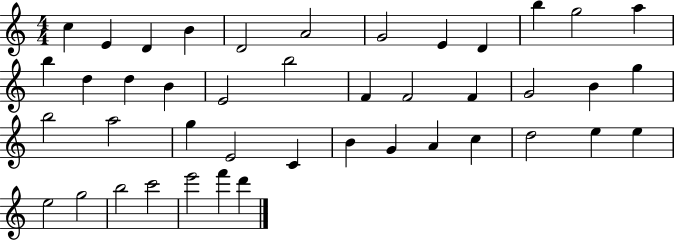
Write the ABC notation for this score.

X:1
T:
M:4/4
L:1/8
K:C
c2 E2 D2 B2 | D4 A4 | G4 E2 D2 | b2 g4 a2 |
b2 d2 d2 B2 | E4 b4 | F2 F4 F2 | G4 B2 g2 |
b4 a4 | g2 E4 C2 | B2 G2 A2 c2 | d4 e2 e2 |
e4 g4 | b4 c'4 | e'4 f'2 d'2 |]